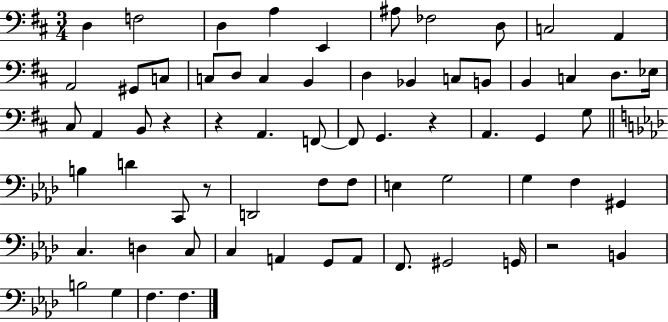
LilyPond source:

{
  \clef bass
  \numericTimeSignature
  \time 3/4
  \key d \major
  d4 f2 | d4 a4 e,4 | ais8 fes2 d8 | c2 a,4 | \break a,2 gis,8 c8 | c8 d8 c4 b,4 | d4 bes,4 c8 b,8 | b,4 c4 d8. ees16 | \break cis8 a,4 b,8 r4 | r4 a,4. f,8~ | f,8 g,4. r4 | a,4. g,4 g8 | \break \bar "||" \break \key aes \major b4 d'4 c,8 r8 | d,2 f8 f8 | e4 g2 | g4 f4 gis,4 | \break c4. d4 c8 | c4 a,4 g,8 a,8 | f,8. gis,2 g,16 | r2 b,4 | \break b2 g4 | f4. f4. | \bar "|."
}